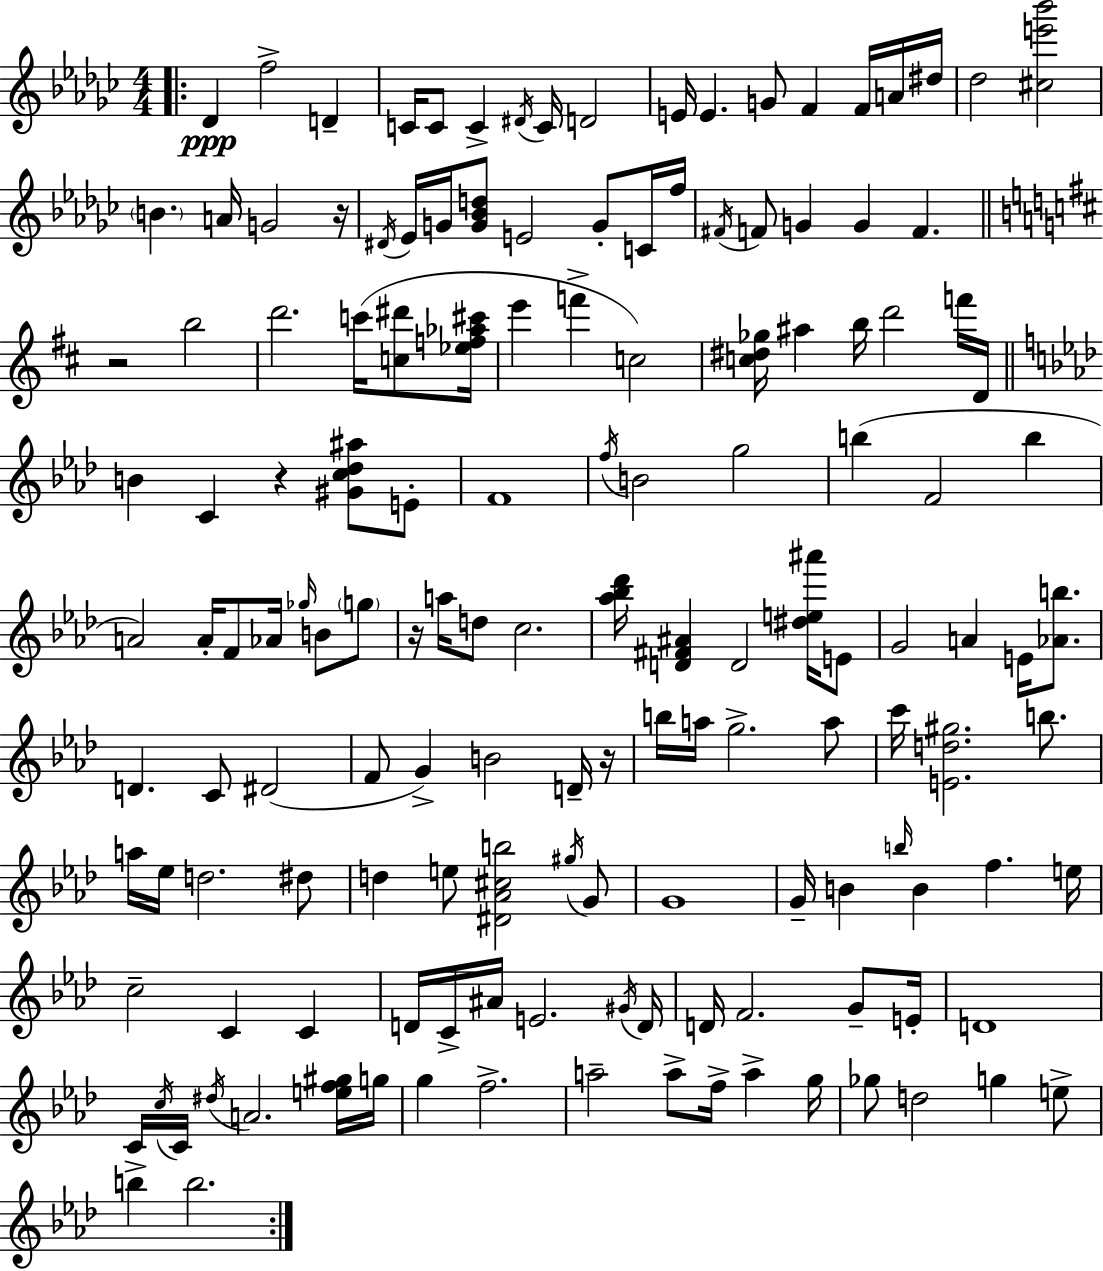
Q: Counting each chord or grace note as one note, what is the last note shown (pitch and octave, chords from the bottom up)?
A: B5